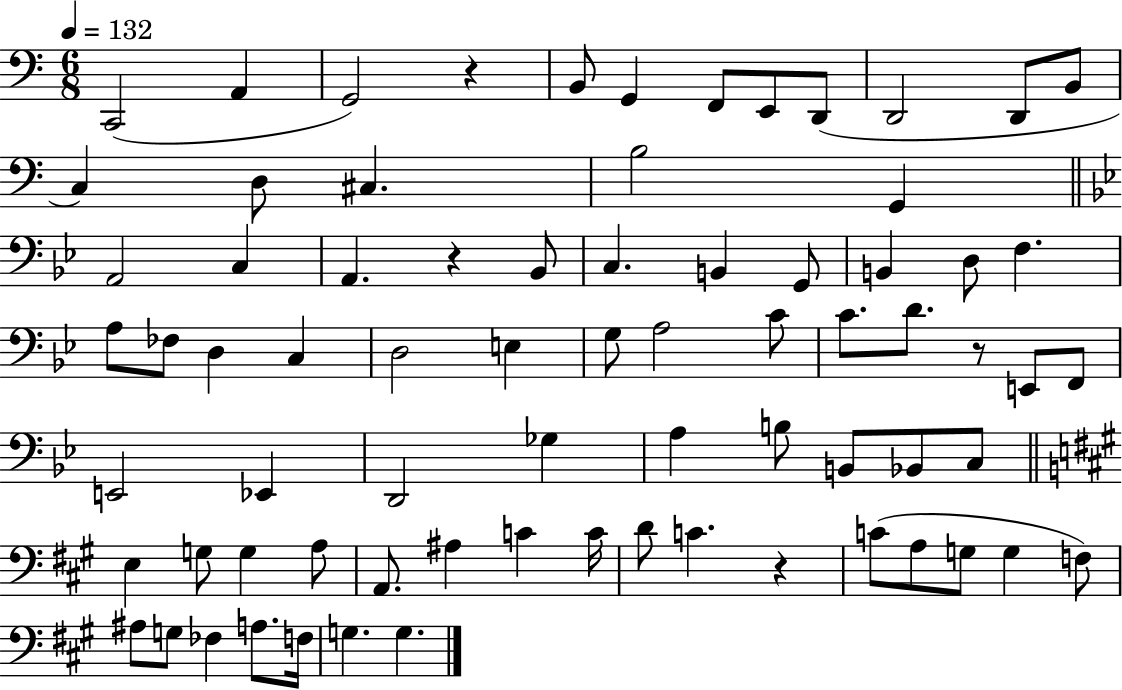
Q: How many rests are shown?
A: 4